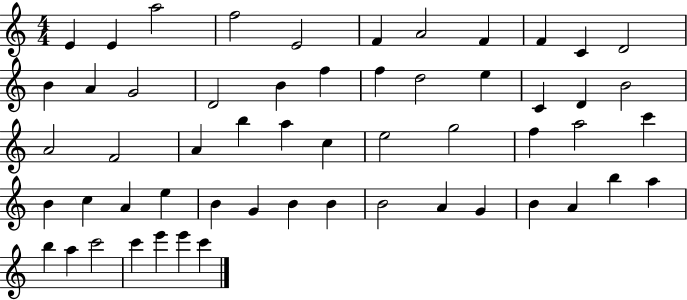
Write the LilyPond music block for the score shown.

{
  \clef treble
  \numericTimeSignature
  \time 4/4
  \key c \major
  e'4 e'4 a''2 | f''2 e'2 | f'4 a'2 f'4 | f'4 c'4 d'2 | \break b'4 a'4 g'2 | d'2 b'4 f''4 | f''4 d''2 e''4 | c'4 d'4 b'2 | \break a'2 f'2 | a'4 b''4 a''4 c''4 | e''2 g''2 | f''4 a''2 c'''4 | \break b'4 c''4 a'4 e''4 | b'4 g'4 b'4 b'4 | b'2 a'4 g'4 | b'4 a'4 b''4 a''4 | \break b''4 a''4 c'''2 | c'''4 e'''4 e'''4 c'''4 | \bar "|."
}